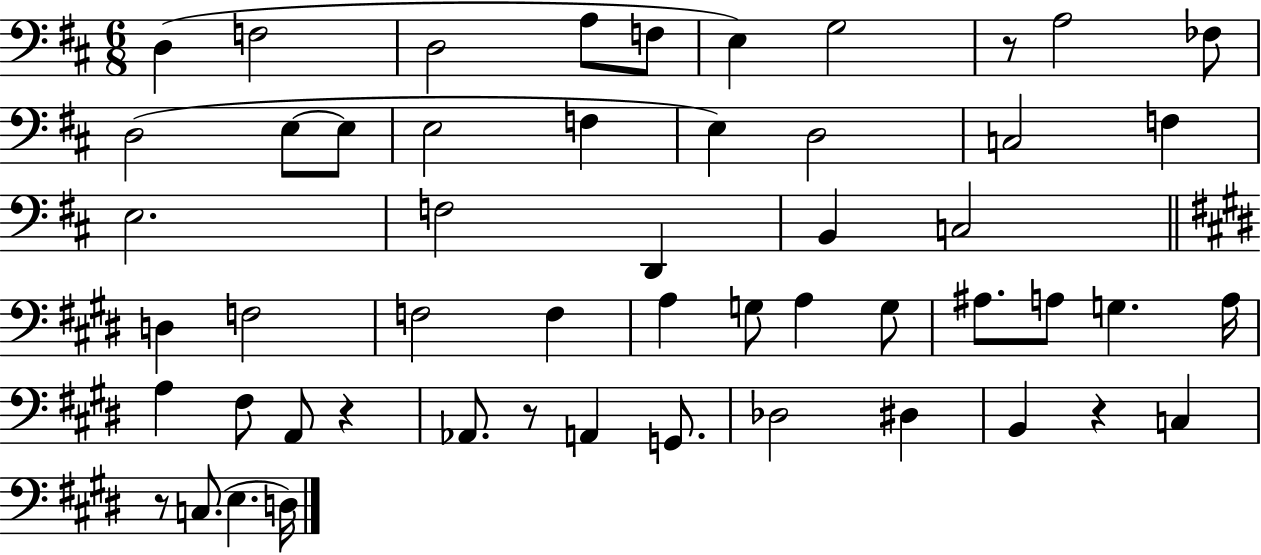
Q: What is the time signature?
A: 6/8